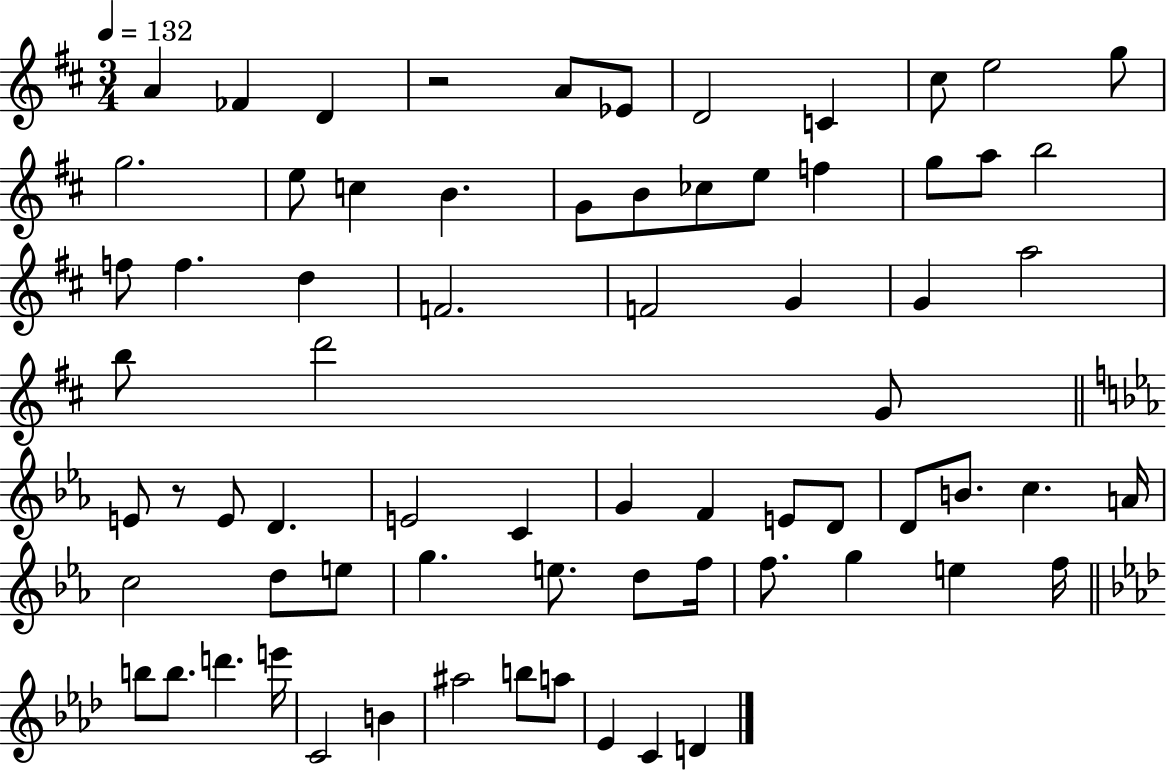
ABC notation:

X:1
T:
M:3/4
L:1/8
Q:1/4=132
K:D
A2 _F2 D2 | z4 A _E | D4 =C2 | c e4 g |
g6 | e =c2 B3 | G B _c e =f2 | g a b4 |
=f =f3 d2 | =F6 | =F4 G2 | G2 a4 |
b d'4 G ||
K:Eb
=E z =E D3 | =E4 C2 | G2 F2 =E D | D =B3/2 c3 =A/2 |
c4 d =e | g3 =e3/2 d f/2 | f3/2 g2 =e2 f/2 ||
K:Ab
=b =b3/2 =d'3 =e'/2 | C4 =B2 | ^a4 =b =a | E2 C2 =D2 |]